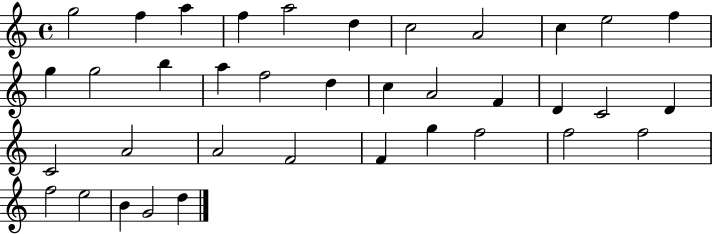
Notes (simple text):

G5/h F5/q A5/q F5/q A5/h D5/q C5/h A4/h C5/q E5/h F5/q G5/q G5/h B5/q A5/q F5/h D5/q C5/q A4/h F4/q D4/q C4/h D4/q C4/h A4/h A4/h F4/h F4/q G5/q F5/h F5/h F5/h F5/h E5/h B4/q G4/h D5/q